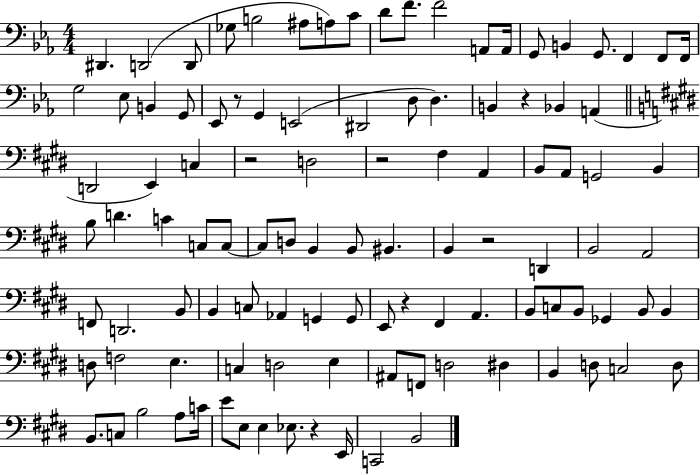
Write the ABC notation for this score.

X:1
T:
M:4/4
L:1/8
K:Eb clef=bass
^D,,3 (=D,,4 =D,, | _G, =B,4 ^A, =A,) C | D F3/2 F4 =A,, =A,,/2 | G,, =B,,2 G,,3/2 F,,2 F,, F,,/2 |
G,4 E, =B,,2 G,, | E,, z G,,2 (=E,,4 | ^D,,4 =D, =D,3) | =B,,2 z2 _B,,2 (=A,,2 ||
K:E clef=bass
=D,,4 E,,2) =C,2 | z4 =D,4 | z4 F,2 A,,2 | B,, A,, =G,,4 B,,2 |
B, =D3 =C2 =C, =C,- | =C, =D, B,,2 B,, ^B,,3 | B,,2 z4 =D,,2 | B,,4 A,,4 |
=F,, =D,,6 B,, | B,,2 =C, _A,,2 =G,,2 =G,, | E,, z2 F,,2 A,,3 | B,, =C, B,, _G,,2 B,, B,,2 |
=D, =F,4 E,3 | =C,2 =D,4 E,2 | ^A,, =F,, =D,4 ^D,2 | B,,2 =D, =C,4 =D, |
B,,3/2 =C, B,4 A, =C/2 | E E, E,2 _E,3/2 z2 =E,,/2 | =C,,4 B,,4 |]